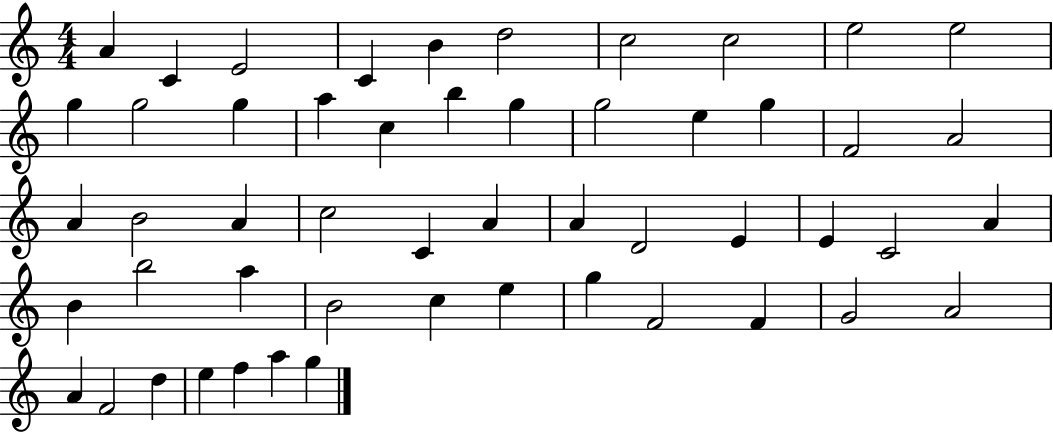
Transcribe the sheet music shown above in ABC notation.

X:1
T:
M:4/4
L:1/8
K:C
A2 C2 E4 | C2 B2 d4 | c4 c4 | e4 e4 |
g2 g4 g2 | a2 c2 b2 g2 | g4 e2 g2 | F4 A4 |
A2 B4 A2 | c4 C2 A2 | A2 D4 E2 | E2 C4 A2 |
B2 b4 a2 | B4 c2 e2 | g2 F4 F2 | G4 A4 |
A2 F4 d2 | e2 f2 a2 g2 |]